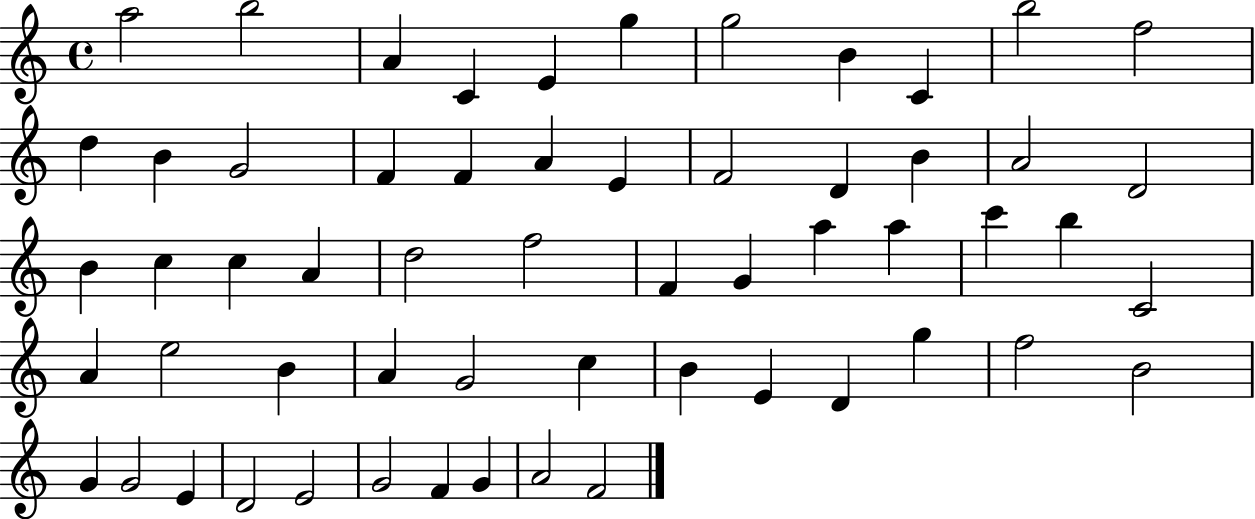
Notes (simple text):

A5/h B5/h A4/q C4/q E4/q G5/q G5/h B4/q C4/q B5/h F5/h D5/q B4/q G4/h F4/q F4/q A4/q E4/q F4/h D4/q B4/q A4/h D4/h B4/q C5/q C5/q A4/q D5/h F5/h F4/q G4/q A5/q A5/q C6/q B5/q C4/h A4/q E5/h B4/q A4/q G4/h C5/q B4/q E4/q D4/q G5/q F5/h B4/h G4/q G4/h E4/q D4/h E4/h G4/h F4/q G4/q A4/h F4/h